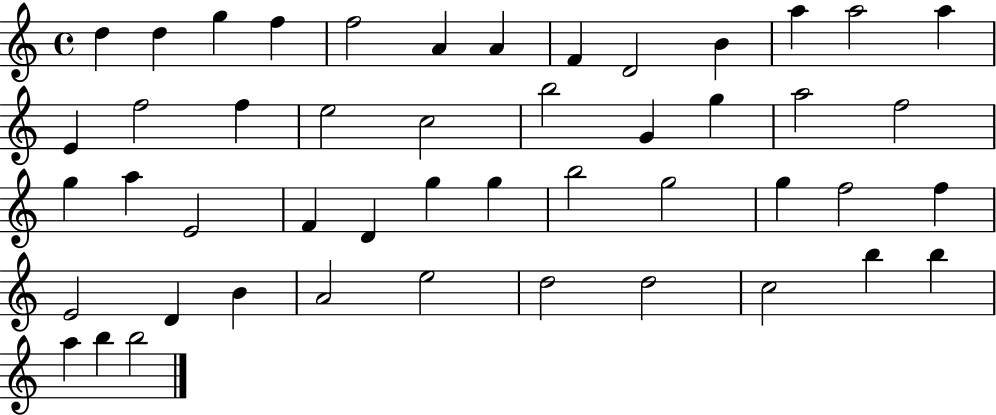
D5/q D5/q G5/q F5/q F5/h A4/q A4/q F4/q D4/h B4/q A5/q A5/h A5/q E4/q F5/h F5/q E5/h C5/h B5/h G4/q G5/q A5/h F5/h G5/q A5/q E4/h F4/q D4/q G5/q G5/q B5/h G5/h G5/q F5/h F5/q E4/h D4/q B4/q A4/h E5/h D5/h D5/h C5/h B5/q B5/q A5/q B5/q B5/h